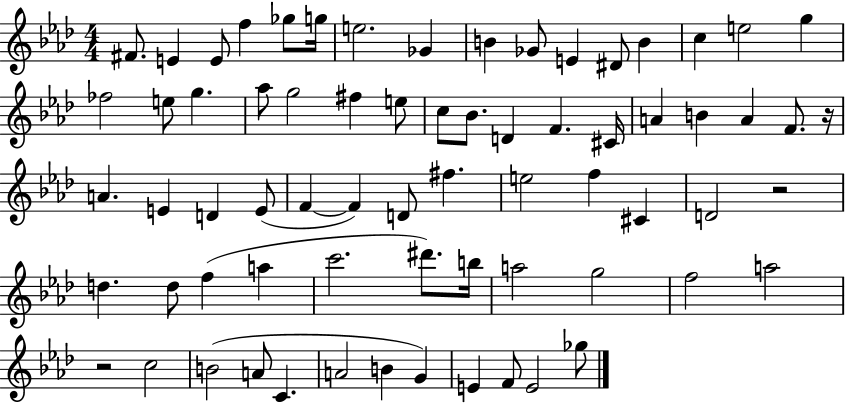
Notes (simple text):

F#4/e. E4/q E4/e F5/q Gb5/e G5/s E5/h. Gb4/q B4/q Gb4/e E4/q D#4/e B4/q C5/q E5/h G5/q Fb5/h E5/e G5/q. Ab5/e G5/h F#5/q E5/e C5/e Bb4/e. D4/q F4/q. C#4/s A4/q B4/q A4/q F4/e. R/s A4/q. E4/q D4/q E4/e F4/q F4/q D4/e F#5/q. E5/h F5/q C#4/q D4/h R/h D5/q. D5/e F5/q A5/q C6/h. D#6/e. B5/s A5/h G5/h F5/h A5/h R/h C5/h B4/h A4/e C4/q. A4/h B4/q G4/q E4/q F4/e E4/h Gb5/e